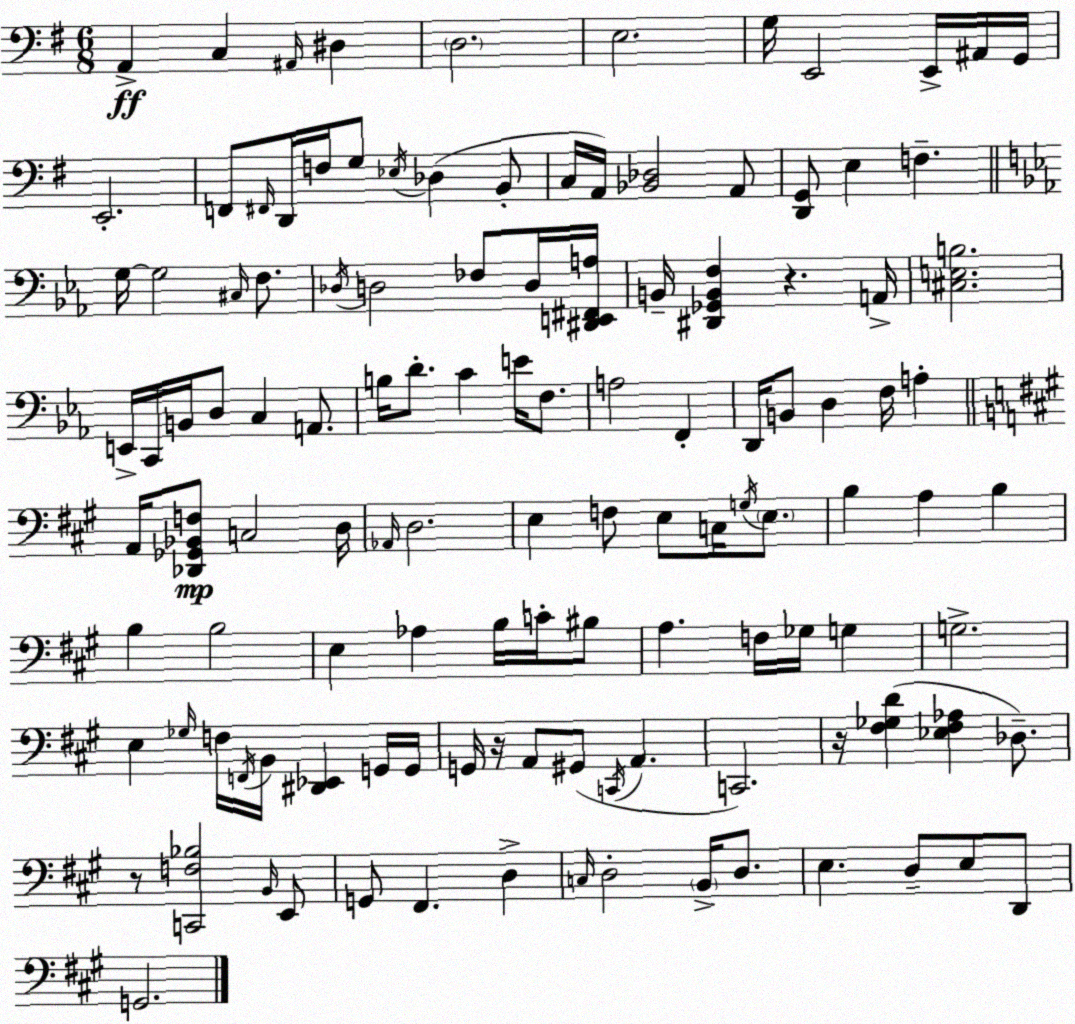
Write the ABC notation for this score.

X:1
T:
M:6/8
L:1/8
K:G clef=bass
!ff!!accent!A,,2 C,2 {^A,,/2} ^D,2 | D,6 | E,6 | G,/2 E,,4 !accent!E,,/2 ^A,,/2 G,,/2 |
.E,,6 | =F,, {^F,,/2} D,,/2 =F,/2 G, {/_E,/2} (_D,2 .B,, | C,/2 A,,/2) [_B,,_D,]4 A,, | [D,,G,,] E,2 !tenuto!=F,3 ||
K:Eb clef=bass
G,/2- G,4 {^C,/2} F,3/2 | {/_D,/2} =D,4 _F, =D,/2 [^D,,=E,,^F,,=A,]/2 | !tenuto!=B,,/2 [^D,,_G,,=B,,F,]2 z3 !accent!=A,,/2 | [^C,=E,=B,]6 |
!accent!=E,,/2 C,,/2 =B,,/2 D, C,2 =A,,3/2 | =B,/2 .D3/2 C2 =E/2 F,3/2 | =A,4 .F,,2 | D,,/2 =B,, D,2 F,/2 .=A,2 ||
K:A clef=bass
A,,/2 !mp![_D,,_G,,_B,,=F,] =C,4 =D,/2 | {_A,,/2} D,6 | E,2 =F, E, =C,/2 {/=G,/2} E,3/2 | B,2 A,2 B,2 |
B,2 B,4 | E,2 _A,2 B,/2 .=C/2 ^B, | A,3 =F,/2 _G,/2 =G,2 | !accent!=G,6 |
E,2 {_G,/2} =F,/2 {/=F,,/2} B,,/2 [^D,,_E,,]2 =G,,/2 =G,,/2 | =G,,/2 z/2 A,, (^G,, {/=C,,/2} A,,3 | =C,,6) | z/2 ([F,_G,D]2 [_E,F,_A,]2 !tenuto!_D,3/2) |
z [=C,,=F,_B,]4 {=B,,/2} E,, | =G,, F,,3 !accent!D,2 | {=C,/2} .D,4 !accent!B,,/2 D,3/2 | E,3 !tenuto!D, E, D,, |
=G,,6 |]